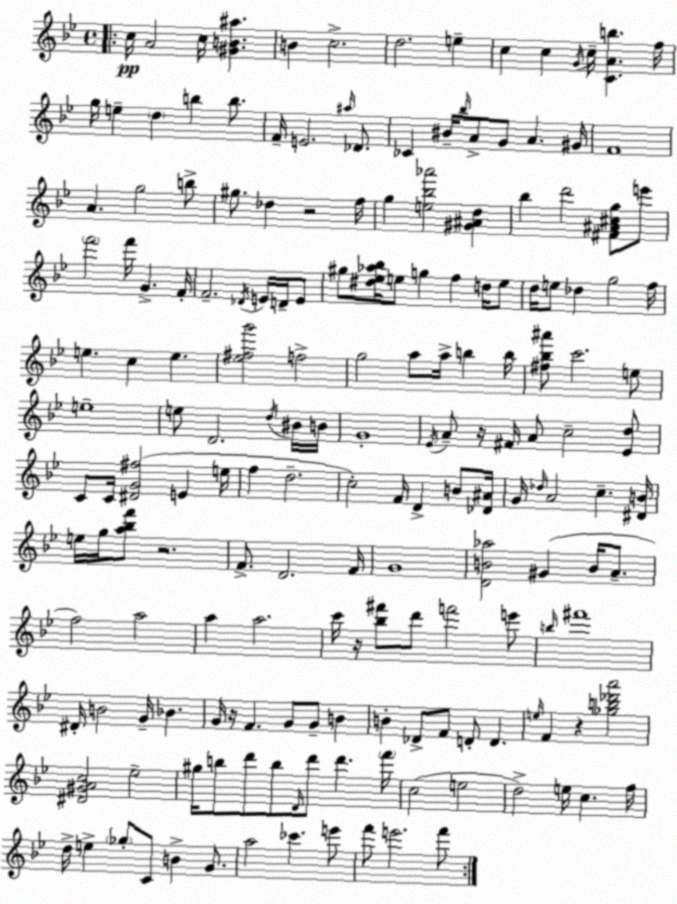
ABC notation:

X:1
T:
M:C
L:1/8
K:Gm
|: !pp!c/2 A4 c/2 [^G=B^a]3 | =B2 !accent!c6 | d6 !tenuto!=e2 | c2 c2 {/G/2} !tenuto!c/2 [CA=b]3 f/2 |
g/2 !tenuto!=e2 d2 =b2 =b3/2 | !tenuto!F/2 =E6 {^a/2} _D3/2 | _C2 !tenuto!^B/2 {_b/2} !accent!A G A3 ^G/2 | F8 |
A3 g4 !accent!=b | ^g3/2 _d2 z4 f/2 | g2 [=eb_a']4 [^G^Ad]2 | b2 d'4 [^F^A^cg] =e' |
f'4 f'/2 !accent!G3 .F/2 | !tenuto!F6 {/_D/2} =E/2 !tenuto!=D/2 =E | ^g [^de_ab]/2 =e =g2 f2 =d/2 =e | d/2 =e _d2 g4 f/2 |
=e3 c2 =e3 | [e^fg']4 !accent!=f4 | g4 a !accent!a/2 =b2 =b/2 | [^fb^a'] c'6 =e |
!tenuto!=e8 | =e D6 {/d/2} ^B/2 =B/2 | .G8 | {/E/2} !tenuto!A z/2 ^F/2 A !tenuto!c4 [Ed] |
C C/2 ([^DG^f]4 =E2 =e/2 | f2 !tenuto!d6 | .c4) F/2 !accent!D2 =B [_D^A]/2 | G/2 {_d/2} A4 !tenuto!c3 [^D=B]/2 |
=e/2 g/2 [abf'] z6 | !accent!F3/2 D6 F/2 | G8 | [D=B_a]4 (^G2 =B/2 !tenuto!=A3/2 |
f4) a4 | a2 a6 | c'/2 z/2 [b^f'] d' =f'4 =e' | {=b/2} ^f'8 |
.^D/2 =B4 !tenuto!G/2 _B3 | G/2 z/2 F3 G !tenuto!G =B2 | .=B2 !accent!_D F .=D =D3 | {=e/2} F2 z2 [_g=b_d'a']4 |
[^D^GAc]4 !tenuto!e4 | ^g/2 =b d' =b {D/2} d' d'3 f'/2 | (c4 =e4 | !accent!d4) =e/2 c3 f/2 |
!accent!d/2 !accent!=e2 ._g C !accent!=B2 =G3/2 | a4 _c'3 =e' | f' =e'6 f' :|